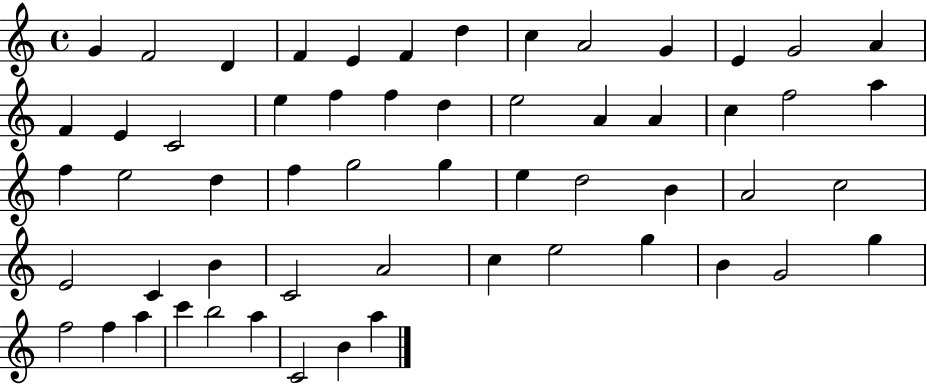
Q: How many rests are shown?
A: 0